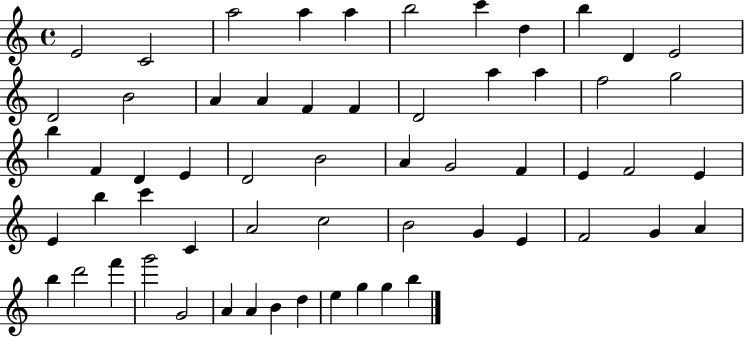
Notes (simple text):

E4/h C4/h A5/h A5/q A5/q B5/h C6/q D5/q B5/q D4/q E4/h D4/h B4/h A4/q A4/q F4/q F4/q D4/h A5/q A5/q F5/h G5/h B5/q F4/q D4/q E4/q D4/h B4/h A4/q G4/h F4/q E4/q F4/h E4/q E4/q B5/q C6/q C4/q A4/h C5/h B4/h G4/q E4/q F4/h G4/q A4/q B5/q D6/h F6/q G6/h G4/h A4/q A4/q B4/q D5/q E5/q G5/q G5/q B5/q